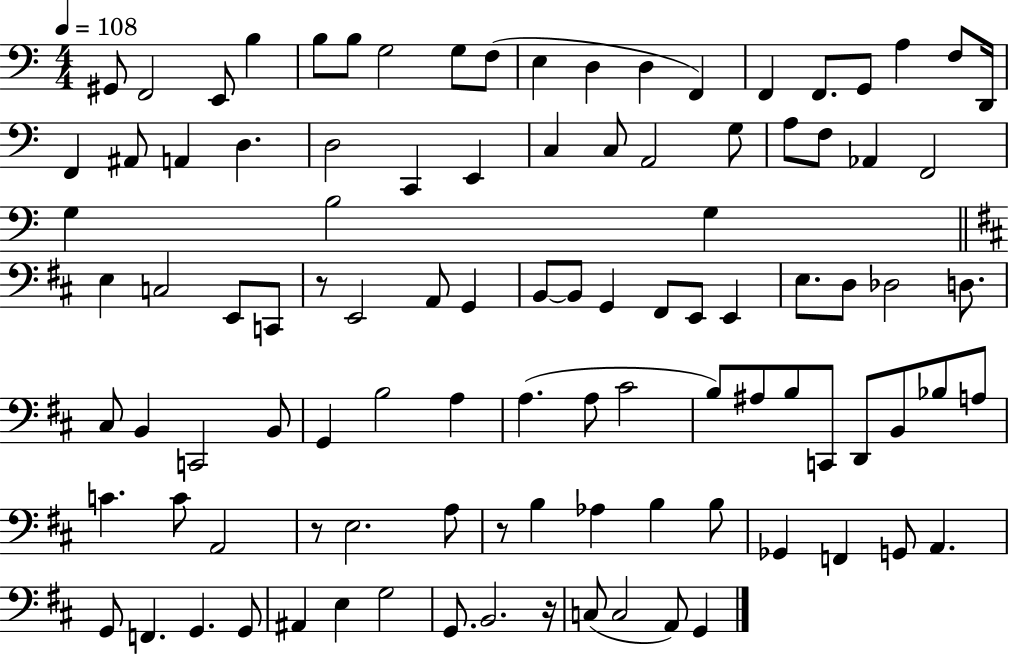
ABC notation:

X:1
T:
M:4/4
L:1/8
Q:1/4=108
K:C clef=bass
^G,, F,,4 E,, B,2 | B, B, G,4 G, (F, | E,2 D,2 D,2 F,,2) | F,,2 F,,3/2 G,, A,2 F, D,,/2 |
F,,2 ^A,, =A,,2 D,3 | D,4 C,,2 E,,2 | C,2 C, A,,4 G, | A, F, _A,,2 F,,4 |
G,2 B,4 G,2 ||
K:Bm clef=bass
E,2 =C,4 E,, =C,, | z E,,4 A,, G,,2 | B,,- B,, G,,2 F,, E,, E,,2 | E,3/2 D, _D,4 =D,3/2 |
C, B,,2 =C,,4 B,, | G,,2 B,4 A,2 | (A,3 A, C4 | B,) ^A, B, =C,, D,, B,, _B, =A, |
=C3 =C A,,4 | z E,6 A, | z B,2 _A,2 B,2 B, | _G,,2 =F,,2 =G,, A,,3 |
G,, =F,,3 G,,3 G,, | ^A,,2 E,2 G,4 | G,,3/2 B,,6 z/2 | (=C, =C,4 A,,) G,,2 |]